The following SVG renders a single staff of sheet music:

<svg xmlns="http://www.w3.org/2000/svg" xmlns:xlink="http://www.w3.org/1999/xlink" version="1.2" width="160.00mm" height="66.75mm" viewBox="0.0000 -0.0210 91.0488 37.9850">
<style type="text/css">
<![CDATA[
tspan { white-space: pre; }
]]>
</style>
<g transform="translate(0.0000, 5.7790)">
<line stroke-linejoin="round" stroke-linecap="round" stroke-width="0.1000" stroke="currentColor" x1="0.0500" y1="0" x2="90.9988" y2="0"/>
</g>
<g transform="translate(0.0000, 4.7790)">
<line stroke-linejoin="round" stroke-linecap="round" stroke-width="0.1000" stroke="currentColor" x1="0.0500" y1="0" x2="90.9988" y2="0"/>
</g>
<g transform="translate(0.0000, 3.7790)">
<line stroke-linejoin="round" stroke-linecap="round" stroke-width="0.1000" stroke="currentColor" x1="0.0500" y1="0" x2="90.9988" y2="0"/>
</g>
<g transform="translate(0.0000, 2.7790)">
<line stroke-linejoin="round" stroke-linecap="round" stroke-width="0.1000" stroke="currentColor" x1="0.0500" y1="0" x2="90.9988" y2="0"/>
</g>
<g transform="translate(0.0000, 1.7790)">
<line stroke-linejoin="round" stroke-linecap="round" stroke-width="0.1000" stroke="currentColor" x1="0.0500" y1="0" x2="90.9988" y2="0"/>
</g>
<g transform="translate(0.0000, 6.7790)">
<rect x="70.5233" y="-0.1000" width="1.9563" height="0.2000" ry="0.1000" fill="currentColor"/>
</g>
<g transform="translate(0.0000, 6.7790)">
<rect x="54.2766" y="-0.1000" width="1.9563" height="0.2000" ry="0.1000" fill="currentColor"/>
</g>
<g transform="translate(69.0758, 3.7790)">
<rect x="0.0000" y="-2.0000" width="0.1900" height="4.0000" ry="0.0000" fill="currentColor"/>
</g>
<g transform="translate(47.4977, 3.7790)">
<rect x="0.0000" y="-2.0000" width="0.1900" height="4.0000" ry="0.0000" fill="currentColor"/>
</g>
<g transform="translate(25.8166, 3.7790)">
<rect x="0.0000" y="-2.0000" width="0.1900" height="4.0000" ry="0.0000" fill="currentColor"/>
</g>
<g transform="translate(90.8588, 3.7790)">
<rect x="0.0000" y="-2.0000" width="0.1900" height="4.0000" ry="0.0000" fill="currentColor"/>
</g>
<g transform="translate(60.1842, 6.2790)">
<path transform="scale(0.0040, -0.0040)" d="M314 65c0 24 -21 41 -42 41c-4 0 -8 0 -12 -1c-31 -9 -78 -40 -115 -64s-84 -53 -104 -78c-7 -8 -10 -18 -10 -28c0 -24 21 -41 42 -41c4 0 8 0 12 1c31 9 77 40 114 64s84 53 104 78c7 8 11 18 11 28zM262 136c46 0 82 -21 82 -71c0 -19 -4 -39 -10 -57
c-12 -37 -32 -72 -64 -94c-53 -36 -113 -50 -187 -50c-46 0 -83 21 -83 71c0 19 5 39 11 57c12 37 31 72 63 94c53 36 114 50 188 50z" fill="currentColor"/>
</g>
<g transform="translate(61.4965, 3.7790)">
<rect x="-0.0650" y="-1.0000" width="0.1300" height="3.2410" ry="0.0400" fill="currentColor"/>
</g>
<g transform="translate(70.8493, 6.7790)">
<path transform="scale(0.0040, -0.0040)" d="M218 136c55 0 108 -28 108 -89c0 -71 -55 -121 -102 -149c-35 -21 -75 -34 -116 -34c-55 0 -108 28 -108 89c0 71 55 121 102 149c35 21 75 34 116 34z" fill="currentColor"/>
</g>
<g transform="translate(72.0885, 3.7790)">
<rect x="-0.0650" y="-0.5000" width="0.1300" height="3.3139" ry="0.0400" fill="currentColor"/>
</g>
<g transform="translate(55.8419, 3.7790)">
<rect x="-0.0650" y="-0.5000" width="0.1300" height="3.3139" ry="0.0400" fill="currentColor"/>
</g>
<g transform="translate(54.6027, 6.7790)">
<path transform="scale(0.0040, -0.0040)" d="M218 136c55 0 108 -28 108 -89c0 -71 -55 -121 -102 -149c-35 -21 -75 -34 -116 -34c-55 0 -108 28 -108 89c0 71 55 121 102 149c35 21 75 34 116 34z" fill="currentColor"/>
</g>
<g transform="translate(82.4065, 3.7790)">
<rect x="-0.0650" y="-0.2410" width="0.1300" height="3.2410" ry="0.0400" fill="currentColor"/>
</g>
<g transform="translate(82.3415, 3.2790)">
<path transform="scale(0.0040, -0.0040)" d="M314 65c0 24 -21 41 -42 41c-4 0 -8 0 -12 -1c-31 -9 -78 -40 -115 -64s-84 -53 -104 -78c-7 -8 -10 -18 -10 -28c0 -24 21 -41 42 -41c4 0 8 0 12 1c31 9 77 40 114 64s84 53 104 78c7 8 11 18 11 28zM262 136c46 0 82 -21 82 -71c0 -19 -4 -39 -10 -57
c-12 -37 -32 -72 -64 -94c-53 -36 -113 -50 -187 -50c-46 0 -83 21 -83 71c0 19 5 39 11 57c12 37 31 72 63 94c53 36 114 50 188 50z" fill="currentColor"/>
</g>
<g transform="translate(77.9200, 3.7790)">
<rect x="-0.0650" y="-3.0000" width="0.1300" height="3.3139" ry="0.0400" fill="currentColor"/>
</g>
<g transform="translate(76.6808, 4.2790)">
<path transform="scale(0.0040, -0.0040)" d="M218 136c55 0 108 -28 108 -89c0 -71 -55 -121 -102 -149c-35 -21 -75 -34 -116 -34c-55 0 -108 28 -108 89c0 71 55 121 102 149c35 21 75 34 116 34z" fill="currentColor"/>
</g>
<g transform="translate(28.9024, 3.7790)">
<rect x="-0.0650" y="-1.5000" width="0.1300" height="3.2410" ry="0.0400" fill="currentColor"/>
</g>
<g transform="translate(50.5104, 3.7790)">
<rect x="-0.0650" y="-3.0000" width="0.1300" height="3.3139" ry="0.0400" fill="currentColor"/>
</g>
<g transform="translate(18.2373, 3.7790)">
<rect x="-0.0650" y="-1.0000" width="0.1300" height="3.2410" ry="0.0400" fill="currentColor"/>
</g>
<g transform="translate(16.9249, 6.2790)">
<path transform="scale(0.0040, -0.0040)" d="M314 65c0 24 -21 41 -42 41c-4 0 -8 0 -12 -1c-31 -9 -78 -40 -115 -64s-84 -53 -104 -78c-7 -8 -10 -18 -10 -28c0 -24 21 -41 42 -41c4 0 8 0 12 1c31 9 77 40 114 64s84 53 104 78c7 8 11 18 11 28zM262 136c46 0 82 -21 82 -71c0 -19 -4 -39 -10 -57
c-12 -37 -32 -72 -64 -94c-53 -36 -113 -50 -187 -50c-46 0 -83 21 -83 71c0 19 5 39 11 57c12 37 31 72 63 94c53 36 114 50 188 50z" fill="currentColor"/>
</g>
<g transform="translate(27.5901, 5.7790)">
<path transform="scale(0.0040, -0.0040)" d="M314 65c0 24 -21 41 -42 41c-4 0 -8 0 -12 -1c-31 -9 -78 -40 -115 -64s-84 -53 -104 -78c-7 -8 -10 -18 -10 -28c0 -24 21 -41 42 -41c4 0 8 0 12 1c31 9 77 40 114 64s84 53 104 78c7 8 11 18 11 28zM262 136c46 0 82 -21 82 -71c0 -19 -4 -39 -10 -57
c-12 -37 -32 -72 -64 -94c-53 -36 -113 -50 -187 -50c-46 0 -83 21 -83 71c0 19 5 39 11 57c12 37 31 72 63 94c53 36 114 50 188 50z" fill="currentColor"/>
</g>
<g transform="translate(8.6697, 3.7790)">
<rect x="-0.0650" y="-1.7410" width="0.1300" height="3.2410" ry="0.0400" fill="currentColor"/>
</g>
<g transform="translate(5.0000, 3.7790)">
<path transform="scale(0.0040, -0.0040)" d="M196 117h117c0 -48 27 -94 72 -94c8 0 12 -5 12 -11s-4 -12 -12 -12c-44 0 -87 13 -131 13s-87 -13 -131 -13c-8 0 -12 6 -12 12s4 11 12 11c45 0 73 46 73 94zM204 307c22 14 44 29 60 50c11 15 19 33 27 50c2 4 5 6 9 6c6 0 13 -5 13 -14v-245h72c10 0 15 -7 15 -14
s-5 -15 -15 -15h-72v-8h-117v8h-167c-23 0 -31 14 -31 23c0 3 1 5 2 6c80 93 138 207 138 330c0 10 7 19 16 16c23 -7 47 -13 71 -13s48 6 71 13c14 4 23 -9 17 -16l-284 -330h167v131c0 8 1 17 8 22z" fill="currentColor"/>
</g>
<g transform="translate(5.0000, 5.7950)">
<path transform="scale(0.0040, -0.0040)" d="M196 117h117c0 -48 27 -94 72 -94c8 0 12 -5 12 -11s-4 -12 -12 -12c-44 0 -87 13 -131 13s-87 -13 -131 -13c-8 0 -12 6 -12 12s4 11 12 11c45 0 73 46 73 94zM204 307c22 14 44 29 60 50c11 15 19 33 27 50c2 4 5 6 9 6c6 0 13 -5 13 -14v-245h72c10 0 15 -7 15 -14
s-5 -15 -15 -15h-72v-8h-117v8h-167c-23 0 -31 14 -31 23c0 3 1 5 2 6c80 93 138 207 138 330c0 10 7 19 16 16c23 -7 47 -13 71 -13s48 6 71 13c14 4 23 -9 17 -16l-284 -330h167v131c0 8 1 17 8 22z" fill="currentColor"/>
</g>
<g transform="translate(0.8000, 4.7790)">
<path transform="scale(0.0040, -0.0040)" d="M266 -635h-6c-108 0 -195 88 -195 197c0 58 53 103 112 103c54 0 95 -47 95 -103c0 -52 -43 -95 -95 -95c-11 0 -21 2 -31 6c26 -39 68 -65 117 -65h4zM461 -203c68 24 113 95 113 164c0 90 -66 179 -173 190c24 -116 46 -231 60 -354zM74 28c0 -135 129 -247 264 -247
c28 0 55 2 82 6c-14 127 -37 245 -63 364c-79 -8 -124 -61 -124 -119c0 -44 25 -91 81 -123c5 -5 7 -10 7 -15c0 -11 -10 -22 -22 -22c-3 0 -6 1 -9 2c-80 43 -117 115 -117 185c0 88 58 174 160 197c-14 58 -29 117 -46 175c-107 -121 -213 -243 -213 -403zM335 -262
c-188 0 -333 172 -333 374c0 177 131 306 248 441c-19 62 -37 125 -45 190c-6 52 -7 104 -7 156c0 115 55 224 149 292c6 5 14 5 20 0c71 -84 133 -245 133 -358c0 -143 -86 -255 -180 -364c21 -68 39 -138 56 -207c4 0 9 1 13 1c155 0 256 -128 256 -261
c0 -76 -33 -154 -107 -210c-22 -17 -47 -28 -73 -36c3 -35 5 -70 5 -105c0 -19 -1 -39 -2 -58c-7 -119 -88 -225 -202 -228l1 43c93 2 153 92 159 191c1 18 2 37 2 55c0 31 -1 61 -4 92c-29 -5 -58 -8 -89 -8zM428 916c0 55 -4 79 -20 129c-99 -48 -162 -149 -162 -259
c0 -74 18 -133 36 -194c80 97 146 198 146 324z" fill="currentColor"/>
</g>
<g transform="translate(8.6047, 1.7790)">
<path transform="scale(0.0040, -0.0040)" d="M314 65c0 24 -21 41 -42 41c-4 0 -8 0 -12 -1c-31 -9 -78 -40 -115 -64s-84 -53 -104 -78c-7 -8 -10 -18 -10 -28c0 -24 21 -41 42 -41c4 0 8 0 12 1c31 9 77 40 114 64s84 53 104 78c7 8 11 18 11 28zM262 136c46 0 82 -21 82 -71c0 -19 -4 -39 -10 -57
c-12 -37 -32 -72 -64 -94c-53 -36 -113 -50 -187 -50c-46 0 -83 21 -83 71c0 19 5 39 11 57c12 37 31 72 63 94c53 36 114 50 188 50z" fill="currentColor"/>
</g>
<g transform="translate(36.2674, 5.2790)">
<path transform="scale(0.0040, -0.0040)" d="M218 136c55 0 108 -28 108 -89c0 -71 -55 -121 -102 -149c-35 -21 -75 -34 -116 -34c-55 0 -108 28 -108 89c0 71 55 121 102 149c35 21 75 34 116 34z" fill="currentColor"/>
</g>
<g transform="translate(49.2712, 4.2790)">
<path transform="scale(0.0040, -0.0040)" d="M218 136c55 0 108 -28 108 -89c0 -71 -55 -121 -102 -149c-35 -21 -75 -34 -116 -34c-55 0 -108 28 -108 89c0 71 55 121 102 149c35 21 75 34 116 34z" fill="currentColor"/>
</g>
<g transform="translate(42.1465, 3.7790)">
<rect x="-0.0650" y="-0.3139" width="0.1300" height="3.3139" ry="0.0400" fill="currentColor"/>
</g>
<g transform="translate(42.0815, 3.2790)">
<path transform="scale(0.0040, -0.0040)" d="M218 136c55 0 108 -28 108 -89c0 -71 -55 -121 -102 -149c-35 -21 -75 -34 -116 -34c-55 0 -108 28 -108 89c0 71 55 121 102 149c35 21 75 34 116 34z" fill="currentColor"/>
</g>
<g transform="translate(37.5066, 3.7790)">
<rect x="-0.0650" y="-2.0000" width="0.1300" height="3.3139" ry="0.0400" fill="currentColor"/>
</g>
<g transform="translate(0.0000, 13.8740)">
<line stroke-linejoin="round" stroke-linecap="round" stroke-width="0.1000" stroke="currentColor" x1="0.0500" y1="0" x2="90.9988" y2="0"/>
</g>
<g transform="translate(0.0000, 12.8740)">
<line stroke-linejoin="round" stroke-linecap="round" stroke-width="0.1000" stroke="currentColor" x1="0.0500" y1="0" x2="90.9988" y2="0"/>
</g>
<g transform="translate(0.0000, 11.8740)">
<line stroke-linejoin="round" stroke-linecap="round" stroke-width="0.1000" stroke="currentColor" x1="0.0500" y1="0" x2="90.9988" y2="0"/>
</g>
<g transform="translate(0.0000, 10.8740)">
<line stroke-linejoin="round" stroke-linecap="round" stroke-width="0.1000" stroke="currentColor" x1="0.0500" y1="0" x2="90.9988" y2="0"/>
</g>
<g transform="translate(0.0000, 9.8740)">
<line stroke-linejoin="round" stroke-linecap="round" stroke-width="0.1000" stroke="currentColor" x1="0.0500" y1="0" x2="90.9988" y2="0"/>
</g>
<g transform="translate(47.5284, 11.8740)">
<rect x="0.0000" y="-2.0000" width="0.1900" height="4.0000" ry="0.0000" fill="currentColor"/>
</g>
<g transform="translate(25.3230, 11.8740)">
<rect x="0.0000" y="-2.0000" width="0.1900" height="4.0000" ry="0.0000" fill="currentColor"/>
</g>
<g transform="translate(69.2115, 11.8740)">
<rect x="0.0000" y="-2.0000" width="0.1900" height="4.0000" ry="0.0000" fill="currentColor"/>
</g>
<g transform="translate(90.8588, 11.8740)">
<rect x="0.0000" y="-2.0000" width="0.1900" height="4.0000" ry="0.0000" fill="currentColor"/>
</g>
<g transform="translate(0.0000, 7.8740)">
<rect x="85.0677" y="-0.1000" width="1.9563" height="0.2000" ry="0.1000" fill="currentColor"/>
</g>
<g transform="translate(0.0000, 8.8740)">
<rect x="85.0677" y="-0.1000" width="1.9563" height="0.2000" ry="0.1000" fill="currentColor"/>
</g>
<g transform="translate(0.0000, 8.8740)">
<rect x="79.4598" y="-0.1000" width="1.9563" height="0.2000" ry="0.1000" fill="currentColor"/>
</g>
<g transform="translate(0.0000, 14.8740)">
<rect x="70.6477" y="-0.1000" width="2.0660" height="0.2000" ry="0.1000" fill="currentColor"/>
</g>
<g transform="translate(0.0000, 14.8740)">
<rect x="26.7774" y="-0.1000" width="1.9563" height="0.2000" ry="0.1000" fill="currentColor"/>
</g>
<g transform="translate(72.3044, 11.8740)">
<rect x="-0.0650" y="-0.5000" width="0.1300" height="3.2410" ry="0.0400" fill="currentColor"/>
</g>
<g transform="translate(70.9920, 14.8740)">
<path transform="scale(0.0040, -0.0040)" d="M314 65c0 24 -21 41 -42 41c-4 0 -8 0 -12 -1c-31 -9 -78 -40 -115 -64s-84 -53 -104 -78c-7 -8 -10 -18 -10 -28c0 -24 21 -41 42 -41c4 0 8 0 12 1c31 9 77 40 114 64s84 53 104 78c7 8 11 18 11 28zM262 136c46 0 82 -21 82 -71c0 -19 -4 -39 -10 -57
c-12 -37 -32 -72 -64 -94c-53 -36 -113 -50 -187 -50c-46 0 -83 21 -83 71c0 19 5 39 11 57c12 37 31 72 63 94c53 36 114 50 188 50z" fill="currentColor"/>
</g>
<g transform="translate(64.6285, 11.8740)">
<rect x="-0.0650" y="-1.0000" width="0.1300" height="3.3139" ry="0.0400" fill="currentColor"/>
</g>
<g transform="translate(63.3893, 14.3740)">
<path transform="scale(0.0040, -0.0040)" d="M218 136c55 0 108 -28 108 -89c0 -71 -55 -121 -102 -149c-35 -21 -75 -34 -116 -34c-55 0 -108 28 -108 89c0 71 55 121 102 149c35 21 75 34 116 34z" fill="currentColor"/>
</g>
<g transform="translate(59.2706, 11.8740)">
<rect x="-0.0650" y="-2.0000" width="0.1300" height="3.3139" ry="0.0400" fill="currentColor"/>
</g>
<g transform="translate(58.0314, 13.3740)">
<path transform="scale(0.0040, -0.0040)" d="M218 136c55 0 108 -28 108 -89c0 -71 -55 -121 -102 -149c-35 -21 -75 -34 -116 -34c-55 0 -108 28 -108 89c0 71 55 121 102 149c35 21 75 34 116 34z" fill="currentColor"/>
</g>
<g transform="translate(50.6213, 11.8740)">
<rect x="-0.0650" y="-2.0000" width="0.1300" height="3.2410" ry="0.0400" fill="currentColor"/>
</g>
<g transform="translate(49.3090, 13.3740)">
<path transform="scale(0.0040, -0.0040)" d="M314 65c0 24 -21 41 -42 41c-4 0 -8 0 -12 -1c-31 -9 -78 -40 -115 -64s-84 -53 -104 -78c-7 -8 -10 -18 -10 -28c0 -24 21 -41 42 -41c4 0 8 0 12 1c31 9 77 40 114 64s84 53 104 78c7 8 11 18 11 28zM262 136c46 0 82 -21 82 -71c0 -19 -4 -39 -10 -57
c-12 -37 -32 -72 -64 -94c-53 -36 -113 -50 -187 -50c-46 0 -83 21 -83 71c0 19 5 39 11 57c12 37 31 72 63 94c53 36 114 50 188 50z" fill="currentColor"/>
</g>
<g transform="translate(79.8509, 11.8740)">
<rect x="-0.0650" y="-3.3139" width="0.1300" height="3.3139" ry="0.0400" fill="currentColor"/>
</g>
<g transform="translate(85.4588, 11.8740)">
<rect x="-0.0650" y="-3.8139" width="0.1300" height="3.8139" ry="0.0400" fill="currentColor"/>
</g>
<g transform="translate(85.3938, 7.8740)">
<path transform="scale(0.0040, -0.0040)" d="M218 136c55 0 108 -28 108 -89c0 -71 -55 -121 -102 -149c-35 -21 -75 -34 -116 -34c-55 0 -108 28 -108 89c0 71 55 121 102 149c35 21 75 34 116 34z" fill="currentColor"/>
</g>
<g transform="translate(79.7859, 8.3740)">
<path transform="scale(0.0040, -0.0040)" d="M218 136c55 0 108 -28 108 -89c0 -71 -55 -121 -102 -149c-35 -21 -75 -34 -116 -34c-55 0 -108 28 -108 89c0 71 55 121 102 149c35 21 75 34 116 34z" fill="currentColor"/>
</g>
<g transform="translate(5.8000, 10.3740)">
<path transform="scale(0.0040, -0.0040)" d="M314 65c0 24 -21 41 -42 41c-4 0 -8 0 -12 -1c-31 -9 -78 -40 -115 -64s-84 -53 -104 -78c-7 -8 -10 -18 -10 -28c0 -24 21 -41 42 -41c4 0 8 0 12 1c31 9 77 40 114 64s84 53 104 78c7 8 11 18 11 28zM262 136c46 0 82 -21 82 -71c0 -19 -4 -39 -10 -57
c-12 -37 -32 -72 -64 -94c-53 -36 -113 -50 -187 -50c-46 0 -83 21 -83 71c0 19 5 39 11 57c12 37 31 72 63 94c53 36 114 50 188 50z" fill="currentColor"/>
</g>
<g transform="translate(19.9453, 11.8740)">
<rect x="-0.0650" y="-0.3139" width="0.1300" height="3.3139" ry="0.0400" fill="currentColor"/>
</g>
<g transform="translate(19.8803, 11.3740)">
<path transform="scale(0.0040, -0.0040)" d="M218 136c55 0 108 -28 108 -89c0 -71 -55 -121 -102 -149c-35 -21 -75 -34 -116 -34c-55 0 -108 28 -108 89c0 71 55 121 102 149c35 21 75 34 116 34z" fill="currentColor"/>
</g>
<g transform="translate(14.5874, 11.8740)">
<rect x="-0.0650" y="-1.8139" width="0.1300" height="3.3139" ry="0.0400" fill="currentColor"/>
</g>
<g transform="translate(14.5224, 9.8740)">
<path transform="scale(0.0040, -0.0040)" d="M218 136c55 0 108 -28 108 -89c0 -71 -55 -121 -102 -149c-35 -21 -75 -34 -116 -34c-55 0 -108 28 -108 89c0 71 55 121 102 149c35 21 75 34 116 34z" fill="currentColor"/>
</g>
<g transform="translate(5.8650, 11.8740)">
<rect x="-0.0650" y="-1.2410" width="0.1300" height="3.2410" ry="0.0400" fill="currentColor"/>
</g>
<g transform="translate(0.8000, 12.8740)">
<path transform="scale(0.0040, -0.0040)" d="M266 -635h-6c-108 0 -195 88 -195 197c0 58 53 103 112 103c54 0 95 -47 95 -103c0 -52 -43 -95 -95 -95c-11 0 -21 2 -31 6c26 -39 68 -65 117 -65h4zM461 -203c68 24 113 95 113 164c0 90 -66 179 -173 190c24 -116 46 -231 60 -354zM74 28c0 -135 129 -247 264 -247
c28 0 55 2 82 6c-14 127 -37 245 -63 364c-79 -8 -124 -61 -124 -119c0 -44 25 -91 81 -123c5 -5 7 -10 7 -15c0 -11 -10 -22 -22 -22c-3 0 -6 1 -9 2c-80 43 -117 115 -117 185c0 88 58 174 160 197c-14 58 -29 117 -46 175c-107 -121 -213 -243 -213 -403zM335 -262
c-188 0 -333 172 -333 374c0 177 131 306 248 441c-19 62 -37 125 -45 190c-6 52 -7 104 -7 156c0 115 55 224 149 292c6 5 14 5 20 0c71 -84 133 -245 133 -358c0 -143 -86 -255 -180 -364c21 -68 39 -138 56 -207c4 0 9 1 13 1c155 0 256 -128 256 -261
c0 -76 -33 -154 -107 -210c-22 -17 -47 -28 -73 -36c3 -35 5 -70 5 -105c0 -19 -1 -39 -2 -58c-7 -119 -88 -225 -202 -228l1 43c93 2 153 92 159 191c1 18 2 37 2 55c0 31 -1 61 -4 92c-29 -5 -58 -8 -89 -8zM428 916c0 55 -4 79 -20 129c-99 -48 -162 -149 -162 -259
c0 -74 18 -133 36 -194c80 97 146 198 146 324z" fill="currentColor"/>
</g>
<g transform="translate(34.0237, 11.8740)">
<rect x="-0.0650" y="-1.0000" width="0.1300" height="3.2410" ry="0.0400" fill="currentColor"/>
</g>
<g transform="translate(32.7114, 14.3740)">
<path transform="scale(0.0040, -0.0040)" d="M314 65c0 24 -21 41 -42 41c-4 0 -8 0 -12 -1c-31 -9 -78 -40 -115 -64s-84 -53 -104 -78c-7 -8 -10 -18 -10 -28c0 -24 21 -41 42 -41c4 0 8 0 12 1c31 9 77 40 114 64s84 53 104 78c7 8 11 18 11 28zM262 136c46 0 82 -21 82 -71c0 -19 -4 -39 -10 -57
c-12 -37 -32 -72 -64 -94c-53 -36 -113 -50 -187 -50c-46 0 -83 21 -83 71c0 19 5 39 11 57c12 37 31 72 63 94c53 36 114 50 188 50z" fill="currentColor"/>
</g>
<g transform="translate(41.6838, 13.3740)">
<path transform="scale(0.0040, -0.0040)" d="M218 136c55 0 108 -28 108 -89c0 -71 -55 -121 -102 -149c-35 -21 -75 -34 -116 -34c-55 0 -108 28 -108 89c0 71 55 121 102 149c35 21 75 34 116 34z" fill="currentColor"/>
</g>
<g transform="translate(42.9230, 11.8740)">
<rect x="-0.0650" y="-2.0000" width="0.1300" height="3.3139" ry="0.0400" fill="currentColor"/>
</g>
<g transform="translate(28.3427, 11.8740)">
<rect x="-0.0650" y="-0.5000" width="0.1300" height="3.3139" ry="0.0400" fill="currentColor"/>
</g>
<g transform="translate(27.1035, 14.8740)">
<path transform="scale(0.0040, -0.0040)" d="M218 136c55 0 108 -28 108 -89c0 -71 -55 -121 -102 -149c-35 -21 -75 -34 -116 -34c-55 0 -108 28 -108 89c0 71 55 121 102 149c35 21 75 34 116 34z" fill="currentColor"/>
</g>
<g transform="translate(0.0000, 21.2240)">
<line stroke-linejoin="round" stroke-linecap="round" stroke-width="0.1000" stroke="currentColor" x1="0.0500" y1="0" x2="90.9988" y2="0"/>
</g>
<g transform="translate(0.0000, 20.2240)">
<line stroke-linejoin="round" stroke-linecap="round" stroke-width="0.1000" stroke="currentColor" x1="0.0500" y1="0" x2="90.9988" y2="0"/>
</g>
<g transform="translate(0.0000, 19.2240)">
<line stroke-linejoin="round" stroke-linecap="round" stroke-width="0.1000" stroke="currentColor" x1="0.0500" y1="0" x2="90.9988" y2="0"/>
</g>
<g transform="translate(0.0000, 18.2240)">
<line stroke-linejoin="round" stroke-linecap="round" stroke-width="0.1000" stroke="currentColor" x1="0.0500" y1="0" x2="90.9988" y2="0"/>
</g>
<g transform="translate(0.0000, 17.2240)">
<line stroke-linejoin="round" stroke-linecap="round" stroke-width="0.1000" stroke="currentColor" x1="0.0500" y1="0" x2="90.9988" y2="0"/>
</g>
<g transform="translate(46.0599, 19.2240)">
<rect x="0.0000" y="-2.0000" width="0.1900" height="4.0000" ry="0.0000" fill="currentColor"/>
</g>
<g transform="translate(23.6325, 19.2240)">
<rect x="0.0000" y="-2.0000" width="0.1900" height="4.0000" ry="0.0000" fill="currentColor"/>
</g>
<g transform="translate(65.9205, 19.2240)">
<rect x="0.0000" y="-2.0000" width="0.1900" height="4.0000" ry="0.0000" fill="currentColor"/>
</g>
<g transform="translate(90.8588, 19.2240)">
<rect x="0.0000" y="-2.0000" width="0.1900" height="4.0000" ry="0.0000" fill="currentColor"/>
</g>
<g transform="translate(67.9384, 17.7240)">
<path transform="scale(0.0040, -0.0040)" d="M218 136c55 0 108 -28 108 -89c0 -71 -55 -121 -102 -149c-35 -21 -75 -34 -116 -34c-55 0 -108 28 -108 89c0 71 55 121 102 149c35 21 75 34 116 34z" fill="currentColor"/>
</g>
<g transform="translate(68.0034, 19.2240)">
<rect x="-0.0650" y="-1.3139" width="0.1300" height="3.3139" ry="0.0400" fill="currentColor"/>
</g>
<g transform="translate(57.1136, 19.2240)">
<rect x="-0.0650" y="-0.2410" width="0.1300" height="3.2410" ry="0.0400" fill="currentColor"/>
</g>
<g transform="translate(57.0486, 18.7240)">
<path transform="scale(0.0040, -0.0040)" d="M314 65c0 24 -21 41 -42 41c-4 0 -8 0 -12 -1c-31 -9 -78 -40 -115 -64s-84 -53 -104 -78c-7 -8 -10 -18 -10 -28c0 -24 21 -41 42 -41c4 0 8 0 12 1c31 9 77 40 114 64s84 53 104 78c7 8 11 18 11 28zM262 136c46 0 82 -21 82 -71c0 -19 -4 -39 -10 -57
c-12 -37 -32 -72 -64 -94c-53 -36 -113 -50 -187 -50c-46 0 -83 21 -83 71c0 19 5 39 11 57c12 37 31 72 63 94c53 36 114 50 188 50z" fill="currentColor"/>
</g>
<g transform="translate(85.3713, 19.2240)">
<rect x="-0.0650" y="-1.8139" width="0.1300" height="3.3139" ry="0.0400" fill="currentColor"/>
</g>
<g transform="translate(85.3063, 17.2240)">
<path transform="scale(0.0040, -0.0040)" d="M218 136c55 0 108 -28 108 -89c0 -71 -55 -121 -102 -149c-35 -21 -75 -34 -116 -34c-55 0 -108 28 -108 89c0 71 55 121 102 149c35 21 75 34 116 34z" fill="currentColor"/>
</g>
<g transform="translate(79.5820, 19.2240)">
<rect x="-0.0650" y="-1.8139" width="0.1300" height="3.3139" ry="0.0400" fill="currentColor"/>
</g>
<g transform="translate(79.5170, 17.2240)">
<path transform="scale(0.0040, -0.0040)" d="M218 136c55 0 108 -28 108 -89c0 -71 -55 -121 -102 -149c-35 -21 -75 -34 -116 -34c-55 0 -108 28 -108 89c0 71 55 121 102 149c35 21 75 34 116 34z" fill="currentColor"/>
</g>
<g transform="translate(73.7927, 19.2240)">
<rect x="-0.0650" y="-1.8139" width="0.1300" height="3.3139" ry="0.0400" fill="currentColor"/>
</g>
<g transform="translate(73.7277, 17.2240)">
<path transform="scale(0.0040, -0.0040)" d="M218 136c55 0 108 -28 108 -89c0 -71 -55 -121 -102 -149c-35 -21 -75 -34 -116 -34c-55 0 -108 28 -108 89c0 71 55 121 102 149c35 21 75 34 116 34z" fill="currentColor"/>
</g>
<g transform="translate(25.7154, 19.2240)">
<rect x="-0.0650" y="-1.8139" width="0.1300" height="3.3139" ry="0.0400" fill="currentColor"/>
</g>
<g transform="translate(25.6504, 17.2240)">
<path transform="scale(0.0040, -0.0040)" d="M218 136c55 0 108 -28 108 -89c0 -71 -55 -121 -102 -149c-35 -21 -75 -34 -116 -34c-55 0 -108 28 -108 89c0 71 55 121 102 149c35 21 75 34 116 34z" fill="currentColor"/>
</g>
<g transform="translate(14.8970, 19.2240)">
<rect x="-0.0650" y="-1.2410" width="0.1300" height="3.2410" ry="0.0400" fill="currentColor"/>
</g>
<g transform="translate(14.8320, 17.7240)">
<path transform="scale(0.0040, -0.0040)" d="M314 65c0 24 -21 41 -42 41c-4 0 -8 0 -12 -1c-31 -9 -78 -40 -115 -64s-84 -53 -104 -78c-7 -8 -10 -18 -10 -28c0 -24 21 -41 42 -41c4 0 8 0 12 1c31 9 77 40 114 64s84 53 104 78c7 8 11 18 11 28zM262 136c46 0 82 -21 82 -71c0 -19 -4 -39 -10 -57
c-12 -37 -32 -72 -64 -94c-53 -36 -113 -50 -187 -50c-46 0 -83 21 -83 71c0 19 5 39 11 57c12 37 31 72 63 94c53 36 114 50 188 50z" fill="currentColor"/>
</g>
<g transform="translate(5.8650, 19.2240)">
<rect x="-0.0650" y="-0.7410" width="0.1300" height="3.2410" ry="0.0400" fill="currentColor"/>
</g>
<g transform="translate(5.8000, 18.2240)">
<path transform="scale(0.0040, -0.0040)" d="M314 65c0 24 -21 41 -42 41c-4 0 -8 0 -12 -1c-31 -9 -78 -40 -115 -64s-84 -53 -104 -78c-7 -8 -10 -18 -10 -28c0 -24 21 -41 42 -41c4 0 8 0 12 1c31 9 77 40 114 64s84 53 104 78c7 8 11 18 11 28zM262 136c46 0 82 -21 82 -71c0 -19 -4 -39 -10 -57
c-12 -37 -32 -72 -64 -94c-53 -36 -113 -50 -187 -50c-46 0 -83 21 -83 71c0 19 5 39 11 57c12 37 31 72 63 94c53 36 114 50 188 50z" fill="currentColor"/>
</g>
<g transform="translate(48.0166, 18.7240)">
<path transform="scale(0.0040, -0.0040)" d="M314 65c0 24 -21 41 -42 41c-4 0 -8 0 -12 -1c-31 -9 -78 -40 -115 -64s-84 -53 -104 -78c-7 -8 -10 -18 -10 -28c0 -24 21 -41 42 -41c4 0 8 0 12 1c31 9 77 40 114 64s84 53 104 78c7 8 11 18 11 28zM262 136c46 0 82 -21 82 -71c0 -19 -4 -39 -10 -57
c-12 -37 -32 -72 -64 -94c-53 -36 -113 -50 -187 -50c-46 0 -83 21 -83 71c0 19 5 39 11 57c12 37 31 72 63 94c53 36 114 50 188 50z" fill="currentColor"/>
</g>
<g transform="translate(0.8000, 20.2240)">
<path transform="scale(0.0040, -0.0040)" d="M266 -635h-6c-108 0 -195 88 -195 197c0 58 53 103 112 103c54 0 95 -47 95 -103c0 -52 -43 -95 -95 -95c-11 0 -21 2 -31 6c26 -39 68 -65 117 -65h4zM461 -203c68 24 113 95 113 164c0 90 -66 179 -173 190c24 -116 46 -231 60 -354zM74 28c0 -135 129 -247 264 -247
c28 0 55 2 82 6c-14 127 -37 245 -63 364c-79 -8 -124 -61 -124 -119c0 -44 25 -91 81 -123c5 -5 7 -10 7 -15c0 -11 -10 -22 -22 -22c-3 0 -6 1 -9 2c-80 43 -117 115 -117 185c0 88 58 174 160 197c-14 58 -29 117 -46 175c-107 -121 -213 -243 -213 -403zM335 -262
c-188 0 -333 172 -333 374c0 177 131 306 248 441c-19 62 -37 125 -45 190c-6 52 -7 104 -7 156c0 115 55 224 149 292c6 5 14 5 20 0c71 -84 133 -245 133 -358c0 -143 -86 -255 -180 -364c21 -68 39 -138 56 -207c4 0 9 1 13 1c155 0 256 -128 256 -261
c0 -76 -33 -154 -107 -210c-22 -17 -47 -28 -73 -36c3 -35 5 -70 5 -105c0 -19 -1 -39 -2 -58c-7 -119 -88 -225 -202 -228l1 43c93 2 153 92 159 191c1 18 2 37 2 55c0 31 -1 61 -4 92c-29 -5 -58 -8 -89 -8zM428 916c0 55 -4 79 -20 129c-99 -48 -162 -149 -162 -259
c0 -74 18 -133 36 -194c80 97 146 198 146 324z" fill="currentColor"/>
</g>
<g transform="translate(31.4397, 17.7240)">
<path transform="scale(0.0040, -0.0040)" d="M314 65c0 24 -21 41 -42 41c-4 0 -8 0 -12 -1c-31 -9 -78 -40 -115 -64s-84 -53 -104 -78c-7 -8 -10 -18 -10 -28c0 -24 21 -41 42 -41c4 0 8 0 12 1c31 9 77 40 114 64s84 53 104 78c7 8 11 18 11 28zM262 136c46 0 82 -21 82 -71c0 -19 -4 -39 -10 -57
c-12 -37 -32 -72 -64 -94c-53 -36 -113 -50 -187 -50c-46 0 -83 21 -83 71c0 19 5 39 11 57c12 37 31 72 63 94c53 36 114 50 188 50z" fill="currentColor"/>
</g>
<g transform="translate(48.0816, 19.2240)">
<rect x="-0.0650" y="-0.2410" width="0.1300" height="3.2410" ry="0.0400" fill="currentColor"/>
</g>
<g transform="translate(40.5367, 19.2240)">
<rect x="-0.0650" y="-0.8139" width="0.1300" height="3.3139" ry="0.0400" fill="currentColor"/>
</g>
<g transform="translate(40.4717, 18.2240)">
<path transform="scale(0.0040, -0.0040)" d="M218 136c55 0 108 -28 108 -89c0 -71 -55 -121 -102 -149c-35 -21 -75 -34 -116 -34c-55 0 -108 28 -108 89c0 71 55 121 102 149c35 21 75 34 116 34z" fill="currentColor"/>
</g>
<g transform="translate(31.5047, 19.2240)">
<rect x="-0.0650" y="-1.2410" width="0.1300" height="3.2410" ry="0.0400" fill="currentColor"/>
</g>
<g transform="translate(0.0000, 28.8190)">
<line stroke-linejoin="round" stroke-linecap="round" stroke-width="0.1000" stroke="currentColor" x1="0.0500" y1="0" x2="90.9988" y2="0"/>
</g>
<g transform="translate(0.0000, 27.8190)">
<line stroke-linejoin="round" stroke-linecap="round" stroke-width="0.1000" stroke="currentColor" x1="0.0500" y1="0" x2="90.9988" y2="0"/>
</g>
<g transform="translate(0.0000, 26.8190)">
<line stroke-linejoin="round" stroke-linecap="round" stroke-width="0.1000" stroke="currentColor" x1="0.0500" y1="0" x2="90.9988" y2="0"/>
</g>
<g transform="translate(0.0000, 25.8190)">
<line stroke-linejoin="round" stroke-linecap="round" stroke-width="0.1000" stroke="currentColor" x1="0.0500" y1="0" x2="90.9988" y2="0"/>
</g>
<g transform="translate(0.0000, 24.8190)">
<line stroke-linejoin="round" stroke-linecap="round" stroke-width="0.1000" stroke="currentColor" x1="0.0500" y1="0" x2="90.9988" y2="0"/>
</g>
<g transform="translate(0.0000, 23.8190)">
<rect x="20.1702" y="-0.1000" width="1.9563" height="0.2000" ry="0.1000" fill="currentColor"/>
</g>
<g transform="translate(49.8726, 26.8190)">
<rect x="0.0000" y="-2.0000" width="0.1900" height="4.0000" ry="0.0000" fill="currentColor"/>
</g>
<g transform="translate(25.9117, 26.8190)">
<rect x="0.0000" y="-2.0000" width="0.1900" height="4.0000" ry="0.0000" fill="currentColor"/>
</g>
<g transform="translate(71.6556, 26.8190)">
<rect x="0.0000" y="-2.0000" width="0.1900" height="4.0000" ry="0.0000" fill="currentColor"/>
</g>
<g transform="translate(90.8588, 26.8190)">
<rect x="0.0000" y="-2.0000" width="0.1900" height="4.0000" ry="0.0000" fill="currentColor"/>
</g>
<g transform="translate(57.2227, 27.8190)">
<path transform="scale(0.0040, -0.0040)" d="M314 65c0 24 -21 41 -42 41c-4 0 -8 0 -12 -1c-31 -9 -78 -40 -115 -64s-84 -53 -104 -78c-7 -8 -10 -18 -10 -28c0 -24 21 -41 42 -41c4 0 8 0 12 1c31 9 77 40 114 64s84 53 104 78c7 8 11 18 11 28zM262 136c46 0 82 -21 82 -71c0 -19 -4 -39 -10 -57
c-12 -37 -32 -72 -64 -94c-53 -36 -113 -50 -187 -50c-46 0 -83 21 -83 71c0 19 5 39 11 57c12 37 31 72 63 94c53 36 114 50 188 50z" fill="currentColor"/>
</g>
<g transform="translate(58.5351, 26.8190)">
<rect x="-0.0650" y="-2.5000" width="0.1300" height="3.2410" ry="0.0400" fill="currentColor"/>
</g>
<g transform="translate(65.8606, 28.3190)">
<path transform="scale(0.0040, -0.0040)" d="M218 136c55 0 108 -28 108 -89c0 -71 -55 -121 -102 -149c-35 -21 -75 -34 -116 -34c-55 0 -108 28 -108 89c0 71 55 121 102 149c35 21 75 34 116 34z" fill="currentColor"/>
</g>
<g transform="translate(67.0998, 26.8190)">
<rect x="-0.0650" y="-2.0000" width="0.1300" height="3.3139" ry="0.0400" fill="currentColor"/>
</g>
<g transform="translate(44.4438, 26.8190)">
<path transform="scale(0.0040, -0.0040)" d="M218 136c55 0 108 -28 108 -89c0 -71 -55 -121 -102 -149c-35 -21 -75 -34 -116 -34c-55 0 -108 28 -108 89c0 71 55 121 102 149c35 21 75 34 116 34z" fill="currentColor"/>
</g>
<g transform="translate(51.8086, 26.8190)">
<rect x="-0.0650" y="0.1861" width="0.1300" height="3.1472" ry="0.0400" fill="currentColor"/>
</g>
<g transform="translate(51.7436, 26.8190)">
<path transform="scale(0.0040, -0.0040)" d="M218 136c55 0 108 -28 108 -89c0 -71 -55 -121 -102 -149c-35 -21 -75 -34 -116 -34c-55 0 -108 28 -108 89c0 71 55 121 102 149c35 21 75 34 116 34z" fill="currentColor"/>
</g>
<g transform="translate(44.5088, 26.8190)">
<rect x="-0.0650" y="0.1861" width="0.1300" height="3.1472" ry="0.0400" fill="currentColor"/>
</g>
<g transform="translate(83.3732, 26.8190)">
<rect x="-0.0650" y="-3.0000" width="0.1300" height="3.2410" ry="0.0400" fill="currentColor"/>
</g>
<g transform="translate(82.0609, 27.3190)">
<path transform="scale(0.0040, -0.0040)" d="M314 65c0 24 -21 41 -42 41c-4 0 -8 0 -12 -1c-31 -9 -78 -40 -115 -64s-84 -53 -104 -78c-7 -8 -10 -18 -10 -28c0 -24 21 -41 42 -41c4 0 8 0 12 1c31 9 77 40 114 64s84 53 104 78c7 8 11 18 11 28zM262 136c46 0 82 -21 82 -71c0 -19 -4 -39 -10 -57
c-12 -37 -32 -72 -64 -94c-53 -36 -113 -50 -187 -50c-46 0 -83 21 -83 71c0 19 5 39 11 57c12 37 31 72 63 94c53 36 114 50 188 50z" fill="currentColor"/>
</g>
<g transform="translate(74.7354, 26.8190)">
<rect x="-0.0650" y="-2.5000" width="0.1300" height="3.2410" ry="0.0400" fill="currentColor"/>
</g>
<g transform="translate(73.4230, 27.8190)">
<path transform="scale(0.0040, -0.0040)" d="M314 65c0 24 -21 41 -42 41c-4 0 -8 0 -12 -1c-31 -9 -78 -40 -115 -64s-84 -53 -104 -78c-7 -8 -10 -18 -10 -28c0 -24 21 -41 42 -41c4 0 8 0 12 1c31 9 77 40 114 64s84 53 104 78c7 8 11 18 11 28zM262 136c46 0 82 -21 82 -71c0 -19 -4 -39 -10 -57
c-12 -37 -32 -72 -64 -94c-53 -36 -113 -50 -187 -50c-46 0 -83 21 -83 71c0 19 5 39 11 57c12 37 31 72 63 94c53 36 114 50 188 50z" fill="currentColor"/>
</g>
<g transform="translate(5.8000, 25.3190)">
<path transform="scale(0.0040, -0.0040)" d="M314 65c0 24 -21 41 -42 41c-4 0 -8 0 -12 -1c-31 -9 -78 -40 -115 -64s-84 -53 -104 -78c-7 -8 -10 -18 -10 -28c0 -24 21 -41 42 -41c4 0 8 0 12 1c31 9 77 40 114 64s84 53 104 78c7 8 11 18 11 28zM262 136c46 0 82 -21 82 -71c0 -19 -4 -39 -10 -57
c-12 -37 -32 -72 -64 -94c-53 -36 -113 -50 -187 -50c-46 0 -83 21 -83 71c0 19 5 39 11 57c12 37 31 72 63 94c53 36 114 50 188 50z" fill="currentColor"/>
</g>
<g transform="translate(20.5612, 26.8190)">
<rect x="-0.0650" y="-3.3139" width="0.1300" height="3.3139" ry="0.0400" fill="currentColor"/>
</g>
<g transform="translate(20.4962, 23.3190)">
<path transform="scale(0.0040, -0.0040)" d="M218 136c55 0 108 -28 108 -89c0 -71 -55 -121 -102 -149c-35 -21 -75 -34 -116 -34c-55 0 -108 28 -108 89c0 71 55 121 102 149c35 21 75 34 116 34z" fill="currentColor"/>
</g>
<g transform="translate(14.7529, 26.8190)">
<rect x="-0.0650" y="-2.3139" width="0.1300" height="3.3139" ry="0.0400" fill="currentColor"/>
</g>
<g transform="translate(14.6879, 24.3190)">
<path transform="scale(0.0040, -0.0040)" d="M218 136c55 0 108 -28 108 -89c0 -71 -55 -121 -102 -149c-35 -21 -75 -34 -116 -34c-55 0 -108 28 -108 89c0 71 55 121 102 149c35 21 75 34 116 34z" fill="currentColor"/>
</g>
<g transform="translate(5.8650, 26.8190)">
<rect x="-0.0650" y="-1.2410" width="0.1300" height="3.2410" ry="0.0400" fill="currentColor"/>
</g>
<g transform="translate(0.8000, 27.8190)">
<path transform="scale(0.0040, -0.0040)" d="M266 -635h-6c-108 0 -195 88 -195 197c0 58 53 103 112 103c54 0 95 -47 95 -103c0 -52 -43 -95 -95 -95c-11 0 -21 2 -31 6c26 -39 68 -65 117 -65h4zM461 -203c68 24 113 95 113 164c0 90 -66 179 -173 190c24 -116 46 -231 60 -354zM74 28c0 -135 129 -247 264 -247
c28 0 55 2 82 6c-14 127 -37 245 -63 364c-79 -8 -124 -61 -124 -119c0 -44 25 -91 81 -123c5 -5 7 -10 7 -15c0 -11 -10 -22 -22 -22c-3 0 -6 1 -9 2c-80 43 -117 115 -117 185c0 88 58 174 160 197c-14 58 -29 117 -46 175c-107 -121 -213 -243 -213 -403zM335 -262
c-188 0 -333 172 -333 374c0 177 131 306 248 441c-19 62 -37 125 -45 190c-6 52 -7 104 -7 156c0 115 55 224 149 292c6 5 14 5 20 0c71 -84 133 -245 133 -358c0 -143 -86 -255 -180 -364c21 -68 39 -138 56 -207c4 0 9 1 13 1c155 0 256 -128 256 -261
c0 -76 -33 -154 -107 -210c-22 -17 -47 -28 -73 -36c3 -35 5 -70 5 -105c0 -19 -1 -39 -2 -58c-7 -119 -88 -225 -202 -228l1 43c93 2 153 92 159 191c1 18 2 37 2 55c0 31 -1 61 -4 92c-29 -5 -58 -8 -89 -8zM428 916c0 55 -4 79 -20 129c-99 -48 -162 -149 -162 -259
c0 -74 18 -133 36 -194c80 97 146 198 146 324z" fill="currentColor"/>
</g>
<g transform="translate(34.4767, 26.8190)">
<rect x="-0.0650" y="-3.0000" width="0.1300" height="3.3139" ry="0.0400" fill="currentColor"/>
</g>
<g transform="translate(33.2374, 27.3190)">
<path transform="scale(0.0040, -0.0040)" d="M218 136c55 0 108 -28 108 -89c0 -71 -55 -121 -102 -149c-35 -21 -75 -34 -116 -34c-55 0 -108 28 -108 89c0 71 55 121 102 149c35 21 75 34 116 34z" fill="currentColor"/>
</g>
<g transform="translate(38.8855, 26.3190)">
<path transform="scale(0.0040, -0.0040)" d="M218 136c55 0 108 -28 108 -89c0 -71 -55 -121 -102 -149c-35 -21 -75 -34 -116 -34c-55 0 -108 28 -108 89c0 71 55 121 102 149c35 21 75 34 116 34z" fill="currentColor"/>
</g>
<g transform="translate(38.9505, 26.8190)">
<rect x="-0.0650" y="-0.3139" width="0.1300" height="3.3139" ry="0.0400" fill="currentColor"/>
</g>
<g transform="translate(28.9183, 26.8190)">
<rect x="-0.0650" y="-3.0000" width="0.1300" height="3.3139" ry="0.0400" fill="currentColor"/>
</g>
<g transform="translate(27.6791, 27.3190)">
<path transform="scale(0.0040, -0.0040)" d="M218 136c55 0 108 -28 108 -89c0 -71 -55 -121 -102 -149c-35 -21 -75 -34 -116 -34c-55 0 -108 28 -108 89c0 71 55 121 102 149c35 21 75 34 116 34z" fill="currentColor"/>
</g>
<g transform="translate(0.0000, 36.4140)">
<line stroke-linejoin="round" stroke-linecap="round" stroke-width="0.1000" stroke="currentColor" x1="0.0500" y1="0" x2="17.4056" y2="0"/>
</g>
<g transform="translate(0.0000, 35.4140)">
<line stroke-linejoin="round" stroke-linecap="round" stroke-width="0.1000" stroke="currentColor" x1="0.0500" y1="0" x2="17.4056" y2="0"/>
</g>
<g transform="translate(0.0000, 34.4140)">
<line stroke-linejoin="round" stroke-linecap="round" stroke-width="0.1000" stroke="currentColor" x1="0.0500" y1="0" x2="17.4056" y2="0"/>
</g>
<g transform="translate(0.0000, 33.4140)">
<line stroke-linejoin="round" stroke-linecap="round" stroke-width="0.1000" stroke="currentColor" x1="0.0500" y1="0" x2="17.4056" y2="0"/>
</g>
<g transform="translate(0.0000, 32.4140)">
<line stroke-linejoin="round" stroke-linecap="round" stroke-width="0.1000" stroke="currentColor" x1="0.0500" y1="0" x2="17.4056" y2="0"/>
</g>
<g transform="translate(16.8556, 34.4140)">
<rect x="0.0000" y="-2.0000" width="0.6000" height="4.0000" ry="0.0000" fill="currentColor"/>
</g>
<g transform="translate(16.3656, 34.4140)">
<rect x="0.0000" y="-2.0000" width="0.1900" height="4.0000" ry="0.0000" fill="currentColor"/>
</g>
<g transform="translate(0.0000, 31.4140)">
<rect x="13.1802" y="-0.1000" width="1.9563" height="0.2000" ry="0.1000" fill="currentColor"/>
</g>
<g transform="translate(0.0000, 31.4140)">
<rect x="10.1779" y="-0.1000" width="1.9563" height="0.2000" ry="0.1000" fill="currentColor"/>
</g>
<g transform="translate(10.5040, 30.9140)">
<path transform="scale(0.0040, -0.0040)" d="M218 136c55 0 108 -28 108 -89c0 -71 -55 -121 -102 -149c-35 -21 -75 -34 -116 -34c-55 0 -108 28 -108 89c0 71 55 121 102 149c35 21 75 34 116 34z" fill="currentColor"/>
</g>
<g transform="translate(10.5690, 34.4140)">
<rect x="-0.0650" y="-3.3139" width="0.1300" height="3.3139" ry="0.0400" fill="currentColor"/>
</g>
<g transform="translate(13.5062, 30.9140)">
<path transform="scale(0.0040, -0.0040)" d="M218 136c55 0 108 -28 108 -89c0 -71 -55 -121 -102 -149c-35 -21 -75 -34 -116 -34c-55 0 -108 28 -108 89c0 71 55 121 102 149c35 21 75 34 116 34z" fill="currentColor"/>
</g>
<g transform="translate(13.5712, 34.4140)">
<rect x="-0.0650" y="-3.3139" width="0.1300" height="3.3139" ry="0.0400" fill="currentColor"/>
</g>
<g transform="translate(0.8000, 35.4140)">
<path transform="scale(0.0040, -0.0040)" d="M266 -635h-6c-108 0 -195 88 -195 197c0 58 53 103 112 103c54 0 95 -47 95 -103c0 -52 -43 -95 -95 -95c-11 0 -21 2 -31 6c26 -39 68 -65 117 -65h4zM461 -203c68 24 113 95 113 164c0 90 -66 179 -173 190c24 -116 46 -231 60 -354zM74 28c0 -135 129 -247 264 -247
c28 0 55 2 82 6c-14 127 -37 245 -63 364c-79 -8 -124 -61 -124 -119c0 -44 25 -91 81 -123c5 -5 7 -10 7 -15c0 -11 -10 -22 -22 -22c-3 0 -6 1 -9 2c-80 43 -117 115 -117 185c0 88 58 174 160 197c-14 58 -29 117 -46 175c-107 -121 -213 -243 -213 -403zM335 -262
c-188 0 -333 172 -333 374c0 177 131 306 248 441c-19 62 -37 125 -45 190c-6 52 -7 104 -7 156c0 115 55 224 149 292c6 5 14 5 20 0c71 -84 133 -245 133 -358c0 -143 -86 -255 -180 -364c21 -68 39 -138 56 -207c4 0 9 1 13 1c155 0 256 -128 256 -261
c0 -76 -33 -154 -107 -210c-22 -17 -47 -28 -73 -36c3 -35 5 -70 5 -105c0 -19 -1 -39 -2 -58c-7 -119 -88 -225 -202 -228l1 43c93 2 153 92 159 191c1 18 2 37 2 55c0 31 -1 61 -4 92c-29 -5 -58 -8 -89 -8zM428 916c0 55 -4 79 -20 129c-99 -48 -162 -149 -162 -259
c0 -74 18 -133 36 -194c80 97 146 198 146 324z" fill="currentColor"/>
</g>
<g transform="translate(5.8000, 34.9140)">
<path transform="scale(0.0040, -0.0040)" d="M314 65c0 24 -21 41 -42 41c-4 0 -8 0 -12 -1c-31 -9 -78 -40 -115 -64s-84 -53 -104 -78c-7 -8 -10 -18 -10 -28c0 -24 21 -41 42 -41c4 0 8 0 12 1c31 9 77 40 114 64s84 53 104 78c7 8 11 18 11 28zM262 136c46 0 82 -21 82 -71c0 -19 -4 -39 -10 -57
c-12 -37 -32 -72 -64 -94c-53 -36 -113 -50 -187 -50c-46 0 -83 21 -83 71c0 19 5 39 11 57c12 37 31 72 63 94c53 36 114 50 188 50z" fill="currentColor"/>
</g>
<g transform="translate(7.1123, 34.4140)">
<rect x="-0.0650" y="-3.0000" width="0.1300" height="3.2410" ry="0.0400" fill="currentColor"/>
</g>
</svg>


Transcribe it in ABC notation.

X:1
T:
M:4/4
L:1/8
K:C
f4 D4 | E4 F2 c2 | A2 C2 D4 | C2 A2 c4 |
e4 f2 c2 | C2 D4 F2 | F4 F2 D2 | C4 b2 c'2 |
d4 e4 | f2 e4 d2 | c4 c4 | e2 f2 f2 f2 |
e4 g2 b2 | A2 A2 c2 B2 | B2 G4 F2 | G4 A4 |
A4 b2 b2 |]